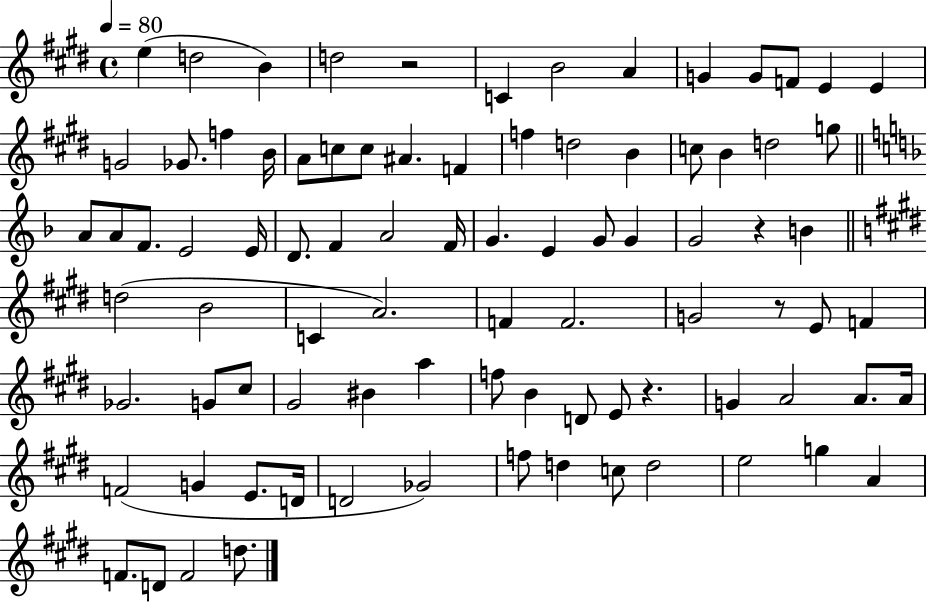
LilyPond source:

{
  \clef treble
  \time 4/4
  \defaultTimeSignature
  \key e \major
  \tempo 4 = 80
  e''4( d''2 b'4) | d''2 r2 | c'4 b'2 a'4 | g'4 g'8 f'8 e'4 e'4 | \break g'2 ges'8. f''4 b'16 | a'8 c''8 c''8 ais'4. f'4 | f''4 d''2 b'4 | c''8 b'4 d''2 g''8 | \break \bar "||" \break \key f \major a'8 a'8 f'8. e'2 e'16 | d'8. f'4 a'2 f'16 | g'4. e'4 g'8 g'4 | g'2 r4 b'4 | \break \bar "||" \break \key e \major d''2( b'2 | c'4 a'2.) | f'4 f'2. | g'2 r8 e'8 f'4 | \break ges'2. g'8 cis''8 | gis'2 bis'4 a''4 | f''8 b'4 d'8 e'8 r4. | g'4 a'2 a'8. a'16 | \break f'2( g'4 e'8. d'16 | d'2 ges'2) | f''8 d''4 c''8 d''2 | e''2 g''4 a'4 | \break f'8. d'8 f'2 d''8. | \bar "|."
}